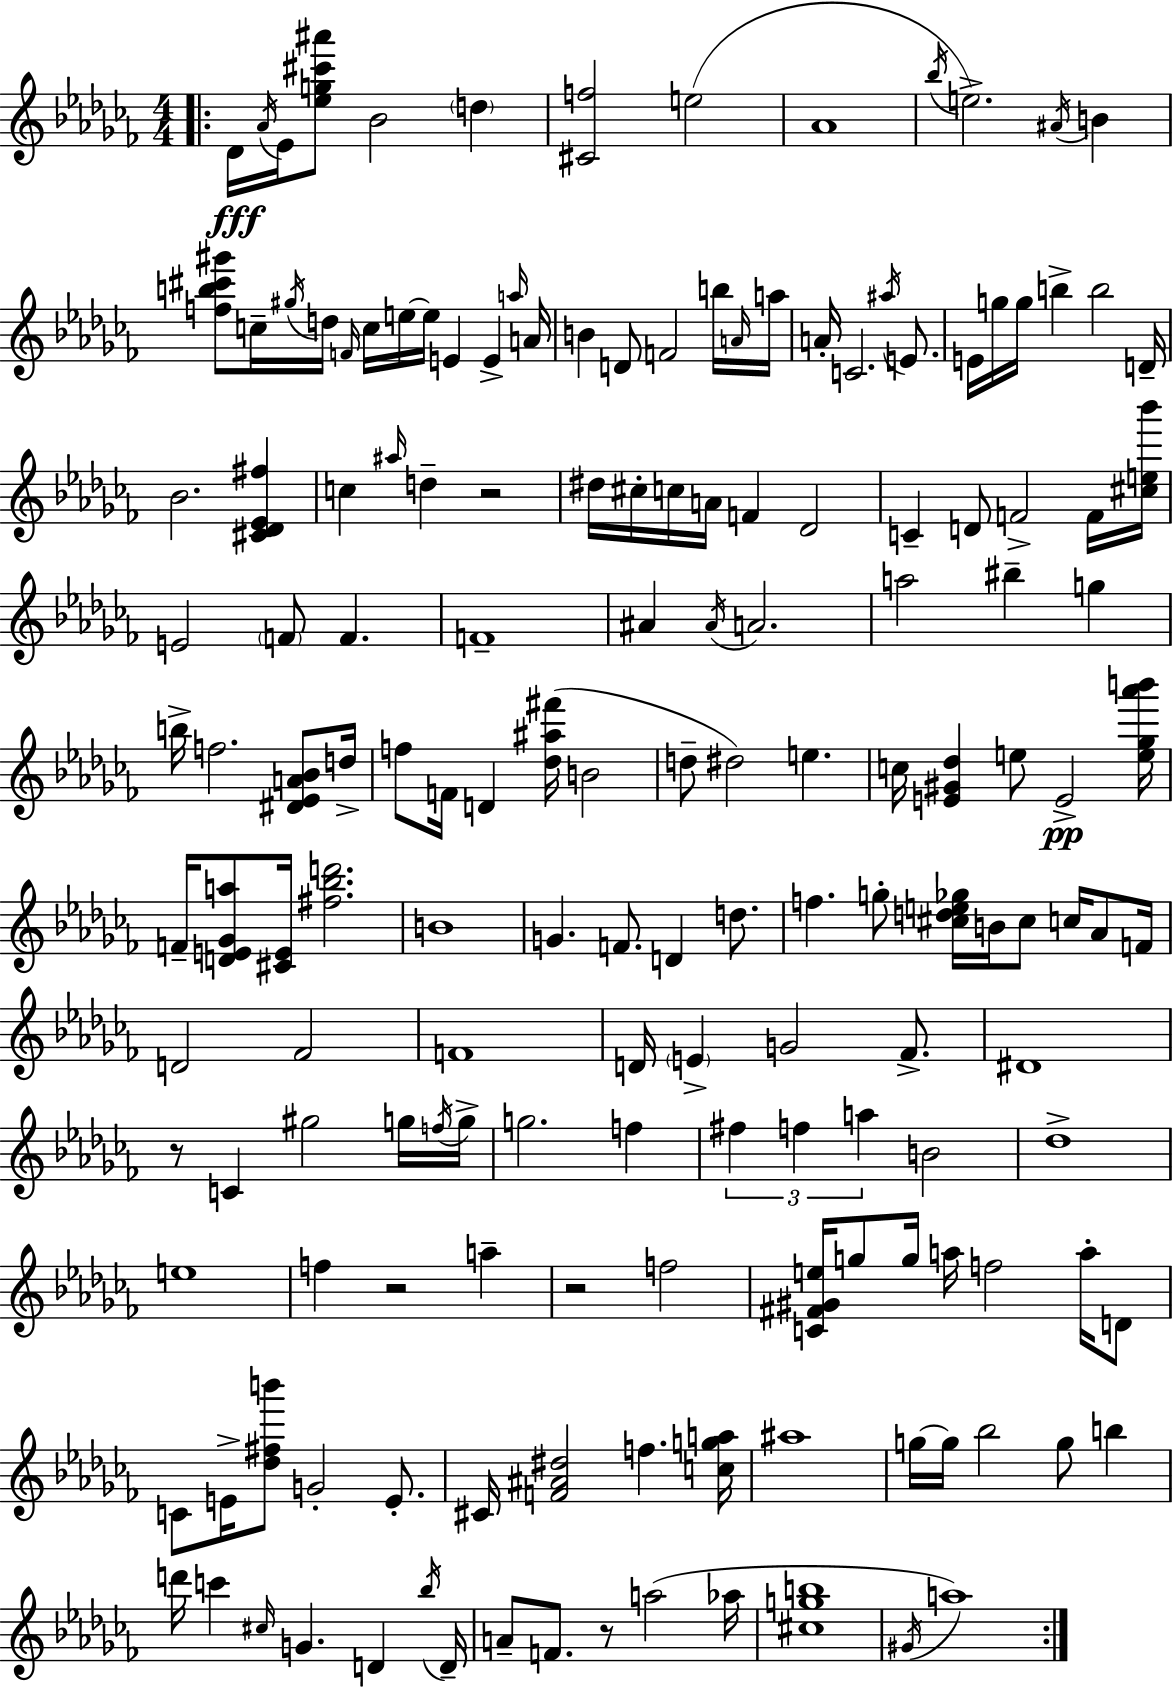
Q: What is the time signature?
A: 4/4